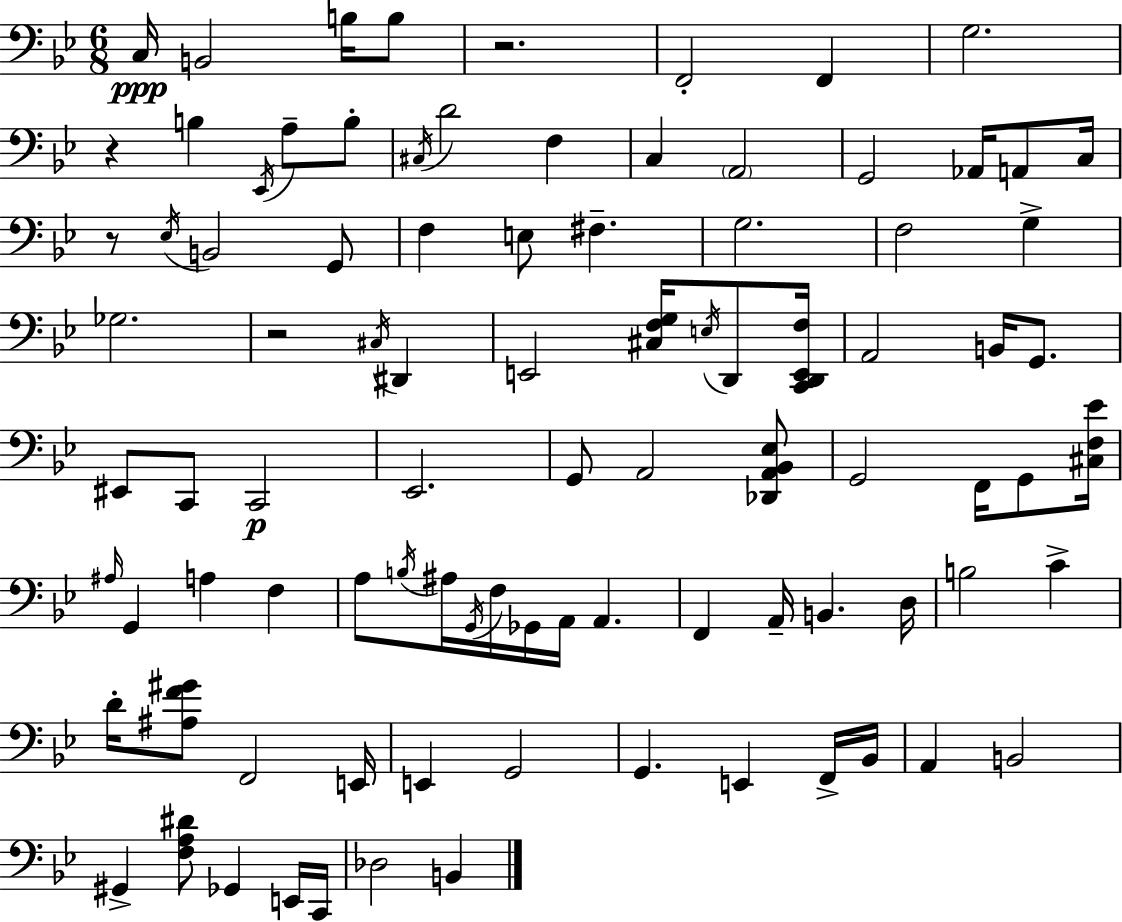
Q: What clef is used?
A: bass